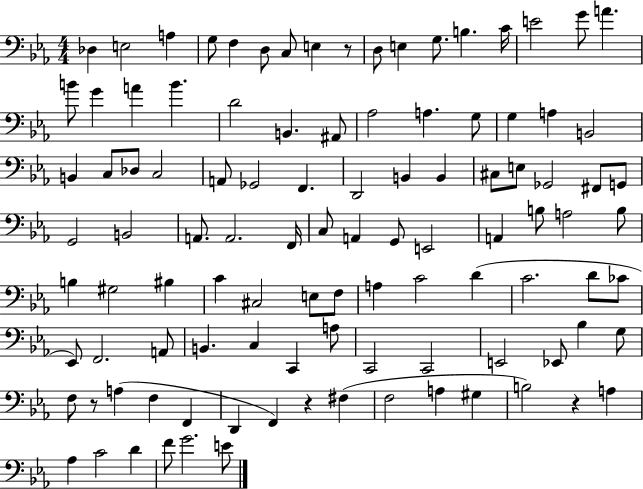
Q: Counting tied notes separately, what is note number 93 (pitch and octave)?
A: G#3